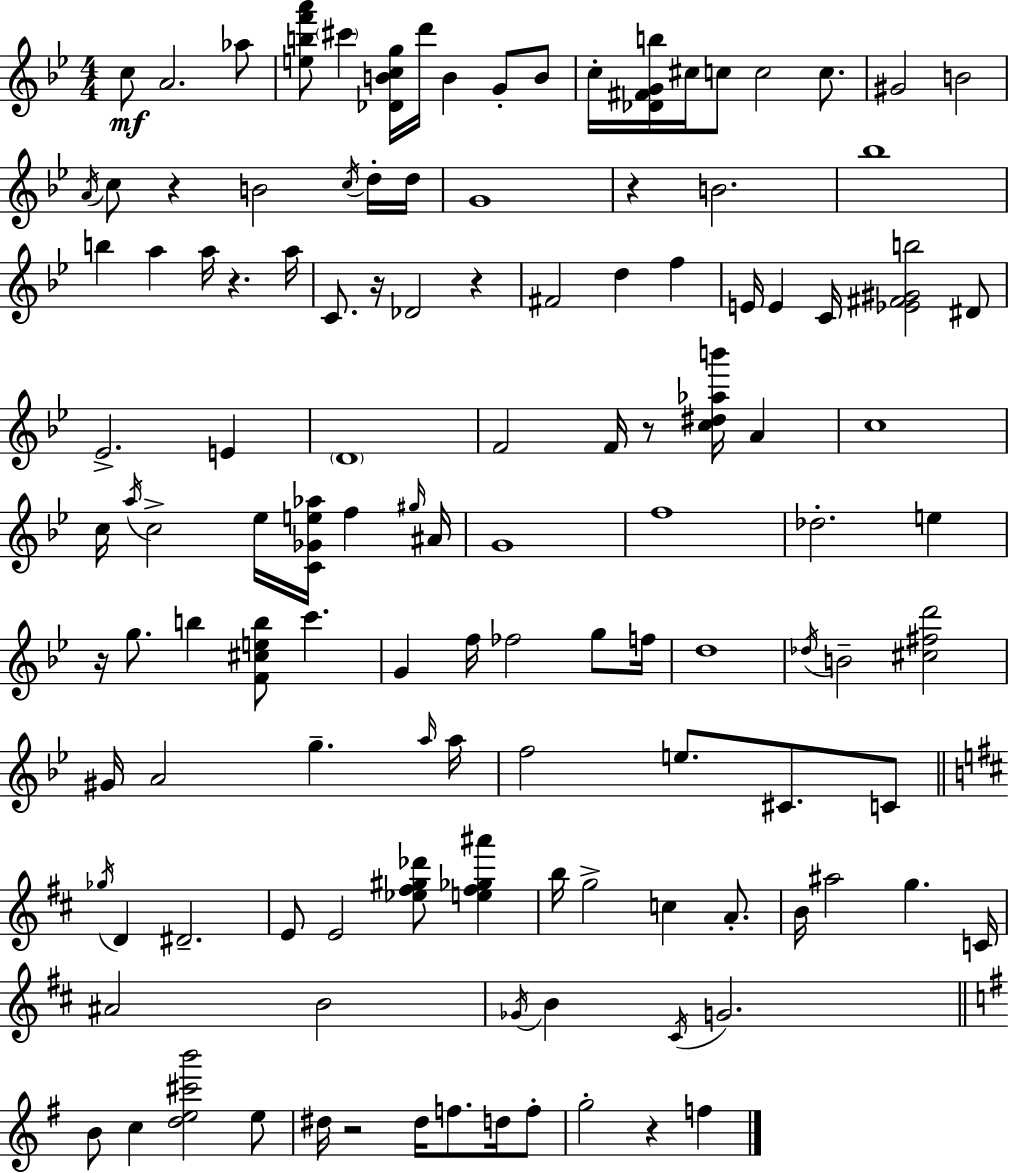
{
  \clef treble
  \numericTimeSignature
  \time 4/4
  \key g \minor
  c''8\mf a'2. aes''8 | <e'' b'' f''' a'''>8 \parenthesize cis'''4 <des' b' c'' g''>16 d'''16 b'4 g'8-. b'8 | c''16-. <des' fis' g' b''>16 cis''16 c''8 c''2 c''8. | gis'2 b'2 | \break \acciaccatura { a'16 } c''8 r4 b'2 \acciaccatura { c''16 } d''16-. d''16 | g'1 | r4 b'2. | bes''1 | \break b''4 a''4 a''16 r4. a''16 | c'8. r16 des'2 r4 | fis'2 d''4 f''4 | e'16 e'4 c'16 <ees' fis' gis' b''>2 dis'8 | \break ees'2.-> e'4 | \parenthesize d'1 | f'2 f'16 r8 <c'' dis'' aes'' b'''>16 a'4 | c''1 | \break c''16 \acciaccatura { a''16 } c''2-> ees''16 <c' ges' e'' aes''>16 f''4 \grace { gis''16 } ais'16 | g'1 | f''1 | des''2.-. e''4 | \break r16 g''8. b''4 <f' cis'' e'' b''>8 c'''4. | g'4 f''16 fes''2 g''8 f''16 | d''1 | \acciaccatura { des''16 } b'2-- <cis'' fis'' d'''>2 | \break gis'16 a'2 g''4.-- \grace { a''16 } a''16 | f''2 e''8. cis'8. c'8 | \bar "||" \break \key b \minor \acciaccatura { ges''16 } d'4 dis'2.-- | e'8 e'2 <ees'' fis'' gis'' des'''>8 <e'' fis'' ges'' ais'''>4 | b''16 g''2-> c''4 a'8.-. | b'16 ais''2 g''4. c'16 | \break ais'2 b'2 | \acciaccatura { ges'16 } b'4 \acciaccatura { cis'16 } g'2. | \bar "||" \break \key e \minor b'8 c''4 <d'' e'' cis''' b'''>2 e''8 | dis''16 r2 dis''16 f''8. d''16 f''8-. | g''2-. r4 f''4 | \bar "|."
}